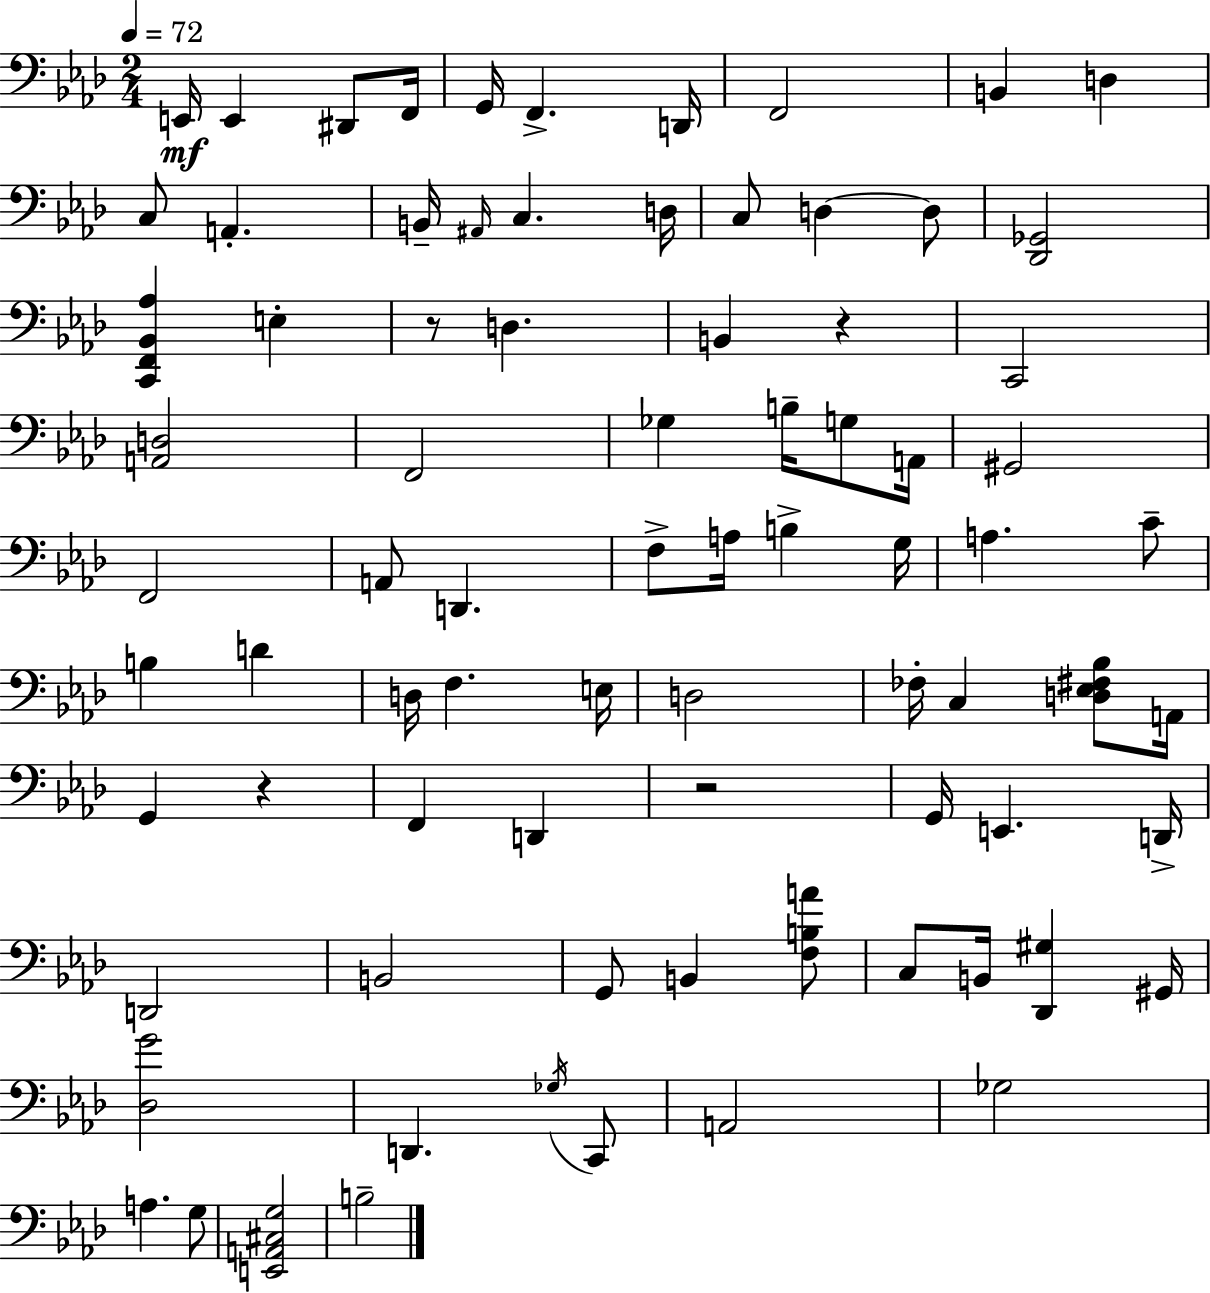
{
  \clef bass
  \numericTimeSignature
  \time 2/4
  \key f \minor
  \tempo 4 = 72
  e,16\mf e,4 dis,8 f,16 | g,16 f,4.-> d,16 | f,2 | b,4 d4 | \break c8 a,4.-. | b,16-- \grace { ais,16 } c4. d16 | c8 d4~ d8 | <des, ges,>2 | \break <c, f, bes, aes>4 e4-. | r8 d4. | b,4 r4 | c,2 | \break <a, d>2 | f,2 | ges4 b16-- g8 a,16 | gis,2 | \break f,2 | a,8 d,4. | f8-> a16 b4-> g16 | a4. c'8-- | \break b4 d'4 | d16 f4. e16 | d2 | fes16-. c4 <d ees fis bes>8 a,16 | \break g,4 r4 | f,4 d,4 | r2 | g,16 e,4. d,16-> | \break d,2 | b,2 | g,8 b,4 <f b a'>8 | c8 b,16 <des, gis>4 gis,16 | \break <des g'>2 | d,4. \acciaccatura { ges16 } c,8 | a,2 | ges2 | \break a4. g8 | <e, a, cis g>2 | b2-- | \bar "|."
}